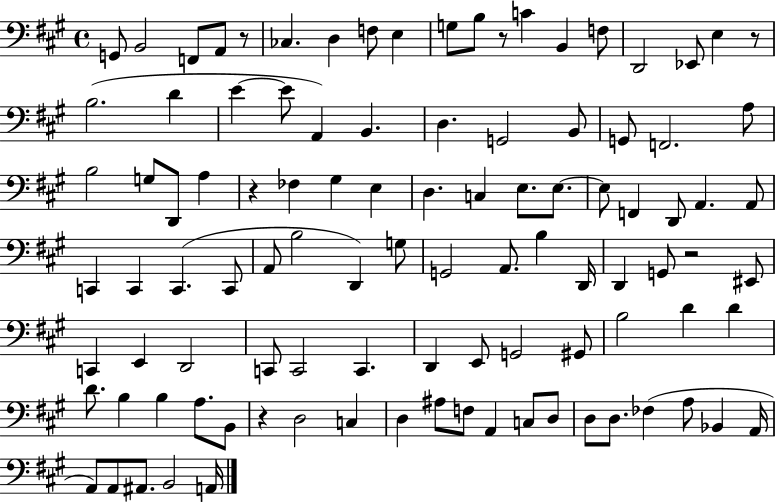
G2/e B2/h F2/e A2/e R/e Cb3/q. D3/q F3/e E3/q G3/e B3/e R/e C4/q B2/q F3/e D2/h Eb2/e E3/q R/e B3/h. D4/q E4/q E4/e A2/q B2/q. D3/q. G2/h B2/e G2/e F2/h. A3/e B3/h G3/e D2/e A3/q R/q Fb3/q G#3/q E3/q D3/q. C3/q E3/e. E3/e. E3/e F2/q D2/e A2/q. A2/e C2/q C2/q C2/q. C2/e A2/e B3/h D2/q G3/e G2/h A2/e. B3/q D2/s D2/q G2/e R/h E#2/e C2/q E2/q D2/h C2/e C2/h C2/q. D2/q E2/e G2/h G#2/e B3/h D4/q D4/q D4/e. B3/q B3/q A3/e. B2/e R/q D3/h C3/q D3/q A#3/e F3/e A2/q C3/e D3/e D3/e D3/e. Fb3/q A3/e Bb2/q A2/s A2/e A2/e A#2/e. B2/h A2/s